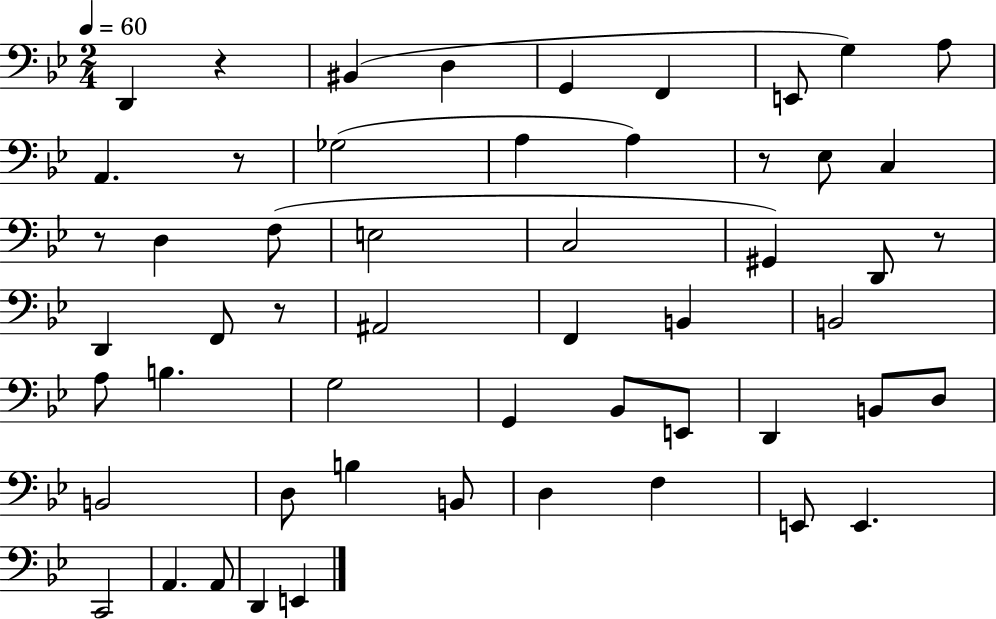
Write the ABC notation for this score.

X:1
T:
M:2/4
L:1/8
Q:1/4=60
K:Bb clef=bass
D,,2 z2 | (^B,,2 D,2 | G,,2 F,,2 | =E,, G,2) A, |
A,,3 z | (_G,4 | A,2 A,2) | z E, C,2 |
z D,2 (F, | =E,4 | C,4 | ^G,,2) D,, z |
D,,2 F,, z | ^A,,4 | F,,2 =B,,2 | =B,,4 |
A, =B,3 | G,4 | G,,2 B,, =E,, | D,,2 =B,, D, |
=B,,4 | D, =B,2 =B,, | D,2 F,2 | =E,, =E,,3 |
C,,4 | A,,3 A,, | D,,2 =E,,2 |]